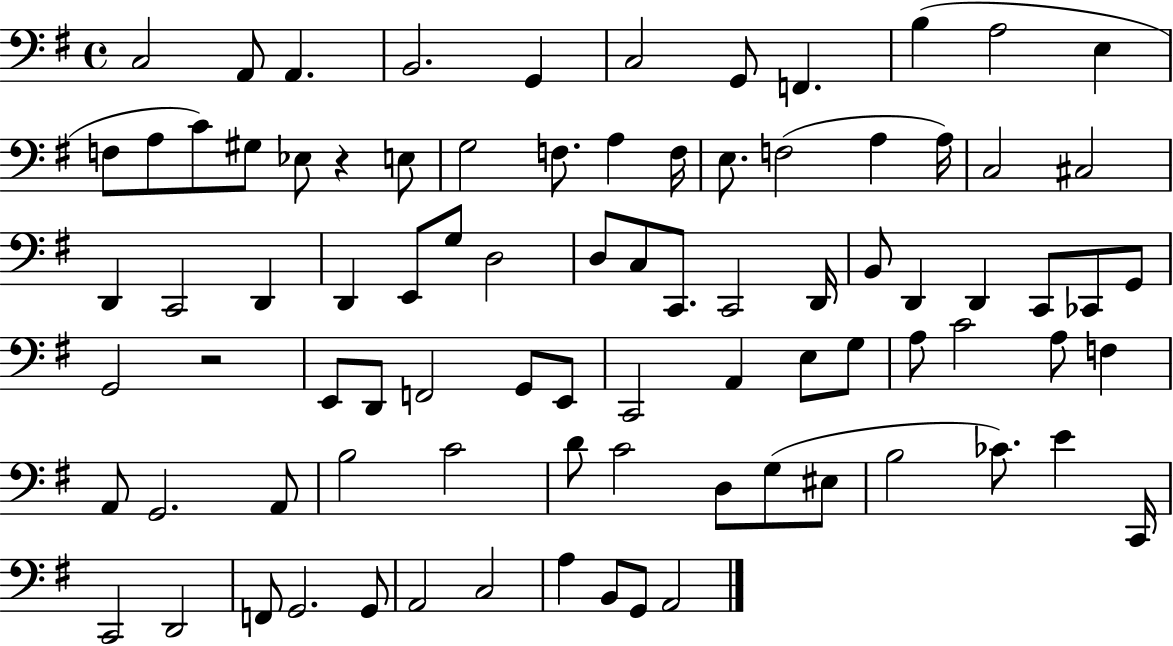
X:1
T:
M:C
L:1/8
K:G clef=bass
C,4 A,, A,,3 | B,,6 G,,2 | C,4 G,, =F,,3 | (B,2 A,4 E,2 |
=F, A, C) ^G, _E, z2 =E, | G,4 =F,3/2 A,2 =F,/2 | E,3/2 (=F,4 A,2 A,/2) | C,4 ^C,4 |
D,,2 C,,4 D,,2 | D,,2 E,, G, D,4 | D, C, C,,3/2 C,,4 D,,/2 | B,, D,,2 D,,2 C,, _C,, G,, |
G,,4 z4 | E,, D,, =F,,4 G,, E,, | C,,4 A,,2 E, G, | A, C4 A, =F,2 |
A,, G,,6 A,, | B,4 C4 | D C4 D, (G, ^E, | B,4 _C3/2) E2 =C,,/2 |
C,,4 D,,4 | =F,, G,,6 G,, | A,,4 C,4 | A,2 B,, G,, A,,4 |]